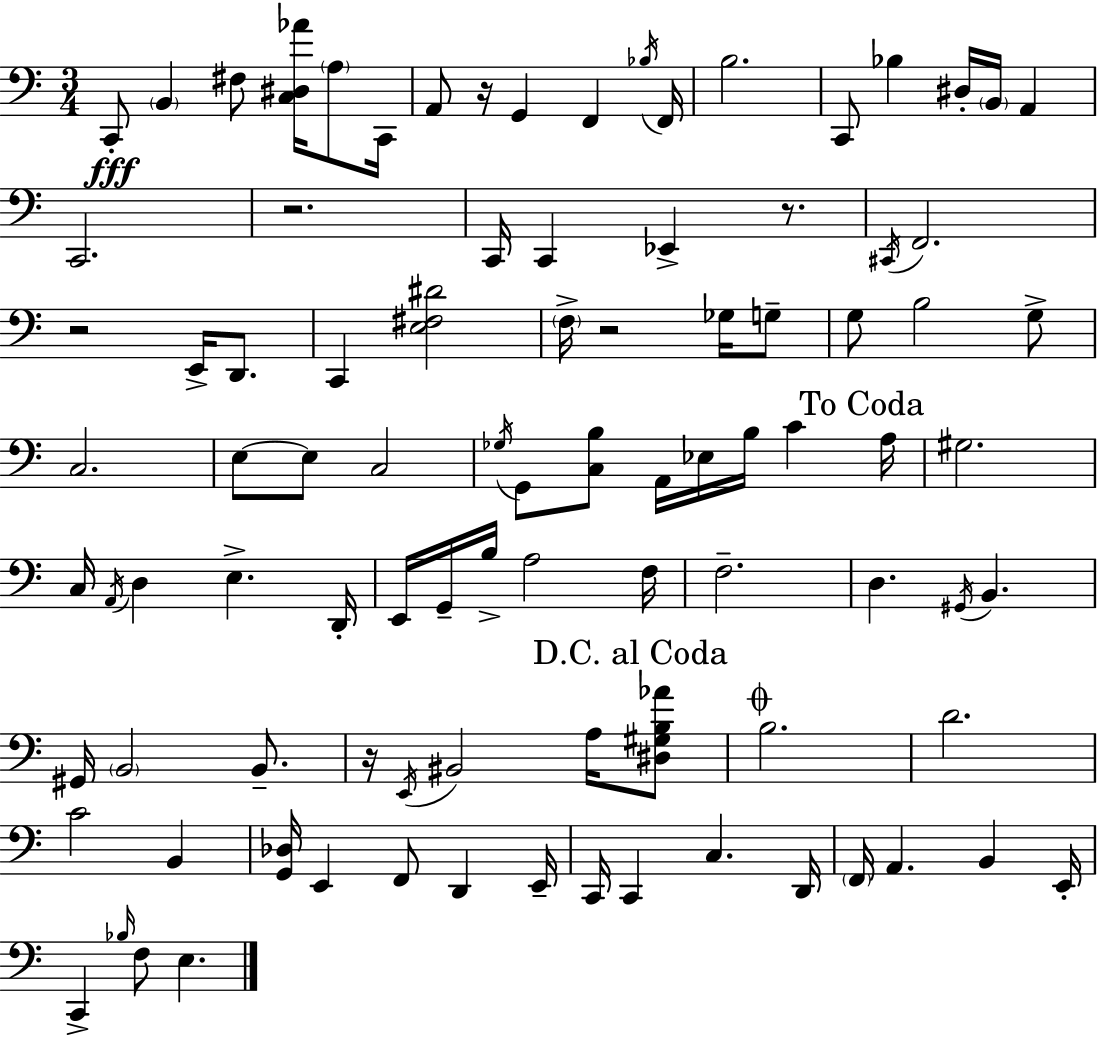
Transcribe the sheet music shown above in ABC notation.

X:1
T:
M:3/4
L:1/8
K:C clef=bass
!fff!.C,, B,,2 ^F, [C,^D,_A]/2 =A, C,,/2 | A,, z/2 G,,2 F,,2 {/_B,/2} F,,/2 | B,6 | C,, _B,2 .^D,/2 =B,,/2 A,,2 |
C,,6 | z6 | C,,/2 C,,2 !accent!_E,,2 z3/2 | {/^C,,/2} F,,6 |
z4 !accent!E,,/2 D,,3/2 | C,,2 [E,^F,^D]4 | !accent!F,/2 z4 _G,/2 !tenuto!=G, | G, B,4 !accent!G, |
C,6 | E,- E, C,4 | {/_G,/2} =G,, [C,B,] A,,/2 _E,/2 B,/2 C2 A,/2 "^To Coda"| ^G,6 |
C,/2 {/A,,/2} D,2 !accent!E,3 .D,,/2 | E,,/2 !tenuto!G,,/2 !accent!B,/2 A,4 F,/2 | !tenuto!F,6 | D,3 {/^G,,/2} B,,3 |
^G,,/2 B,,4 !tenuto!B,,3/2 | z/2 {/E,,/2} ^B,,4 A,/2 [^D,^G,=B,_A] "^D.C. al Coda"| !coda!B,6 | D6 |
C4 B,,2 | [G,,_D,]/2 E,,2 F,, =D,,2 !tenuto!E,,/2 | C,,/2 C,,2 C,3 D,,/2 | F,,/2 A,,3 B,,2 .E,,/2 |
!accent!C,,2 {_B,/2} F, E,3 |]